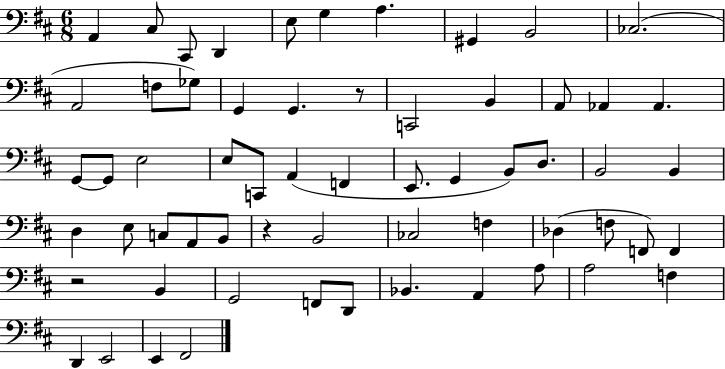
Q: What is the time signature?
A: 6/8